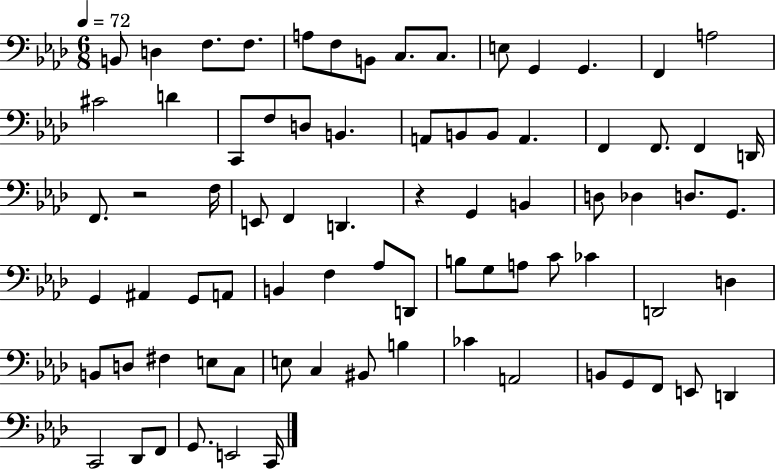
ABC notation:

X:1
T:
M:6/8
L:1/8
Q:1/4=72
K:Ab clef=bass
=B,, =D,2 F,3/2 F,3/2 | =A, F, =B,, C,3/2 C,3/2 | =E, G,,2 G,,3 | F,,2 =A,4 |
^C4 =D2 | C,, F, =D, =B,,3 | =A,, =B,, =B,, =A,,3 | F,,2 F,,3/2 F,,2 =D,,/2 |
F,,3/2 z4 F,/2 | =E,, F,,2 =D,,3 | z2 G,,2 =B,,2 | =D, _D,2 =D,3/2 G,,3/2 |
G,,2 ^A,,2 G,, =A,, | =B,,2 F,2 A, =D,, | =B, G, =A, C _C2 | =D,,4 =D,2 |
=B,, =D, ^F,2 =E, C, | =E, C,2 ^B,, =B,2 | _C2 =A,,4 | =B,, G,, F,, =E,, =D,,2 |
C,,4 D,, F,, | G,,3/2 =E,,4 C,,/2 |]